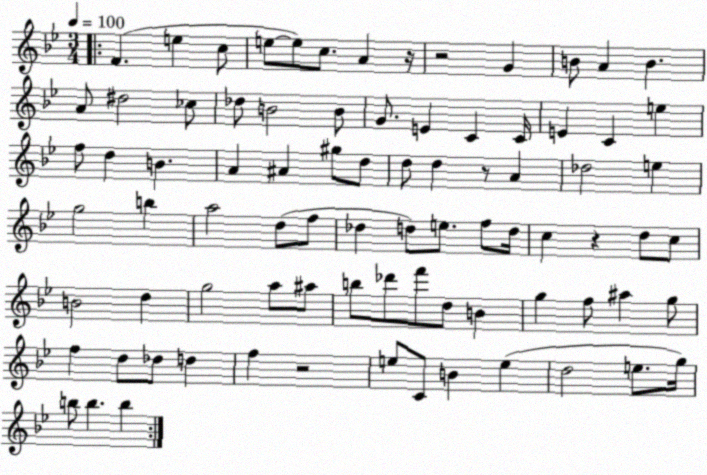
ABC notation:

X:1
T:
M:3/4
L:1/8
Q:1/4=100
K:Bb
|: (F3 =e2 c | =e- =e) c3/2 A2 z/2 | z4 G2 | =B A2 =B3 |
A ^d4 _c | _d =B4 =B | G3/2 =E2 C2 C/2 | =E2 C2 =e2 |
f d2 =B3 | A2 ^A2 ^g d | d d2 z A2 | _d4 =e2 |
g4 =b2 | a4 (d f | _d2 =d) =e3/2 f =d/2 | c2 z2 d c |
=B4 d2 | g4 a ^a | =b _d' f' =d =B2 | g2 f ^a2 g |
f2 d _d =d2 | f2 z4 | =e C =B2 (=e2 | d4 =e3/2 g/2) |
=b =b3 =b2 :|